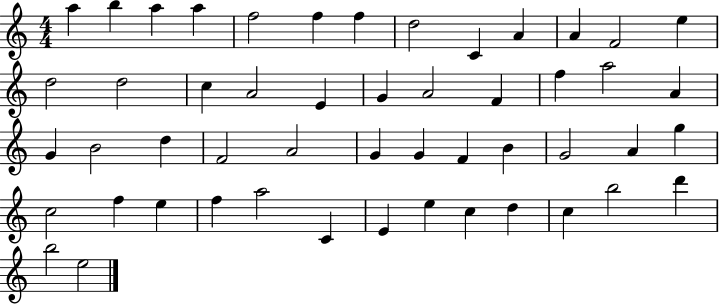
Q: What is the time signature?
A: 4/4